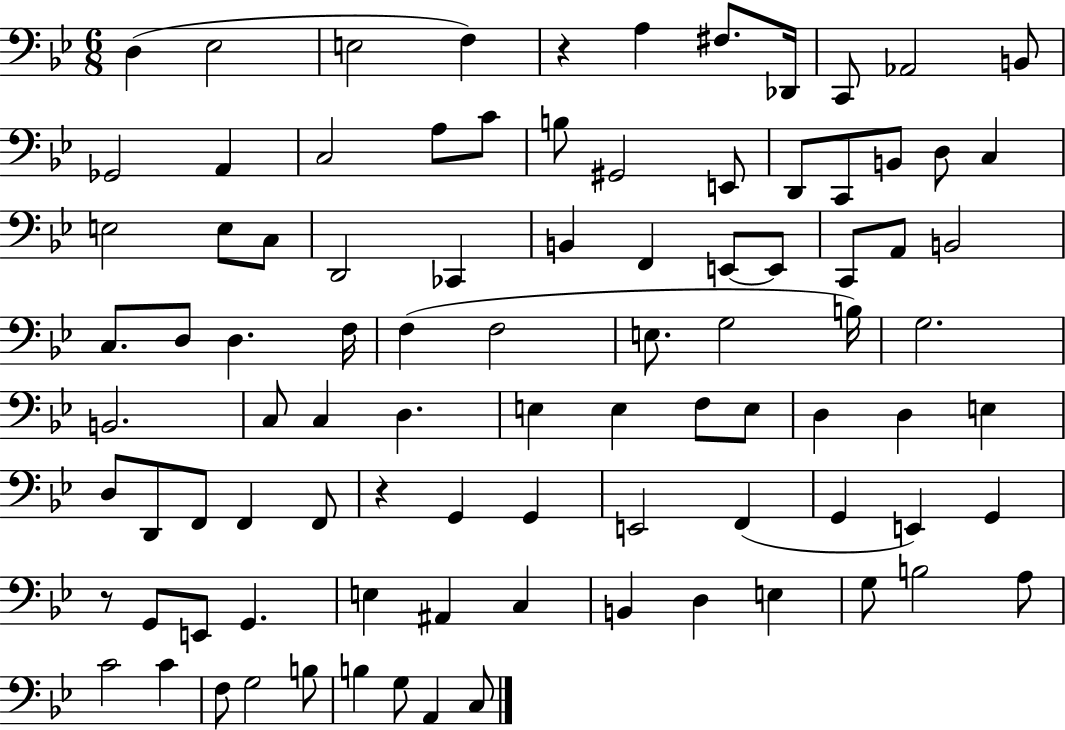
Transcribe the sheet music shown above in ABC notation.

X:1
T:
M:6/8
L:1/8
K:Bb clef=bass
(D,2 E,4 | =E,4 F,2) | z2 A,2 ^F,3/2 _D,,/2 | C,, _A,,4 =B,, |
_G,,4 A,,2 | C,4 A, C | =B, ^G,,4 =E,, | D,, C,, =B,, D, C,2 |
=E,4 =E, C, | D,,4 _C,,2 | =B,,2 F,,2 =E,,- =E,, | C,, A,, =B,,4 |
C,3/2 D, D,3 F,/2 | (F,2 F,4 | =E,3/2 G,4 =B,/2) | G,6 |
=B,,6 | C, C,2 D,3 | =E,2 =E,2 F, =E, | D,2 D,2 =E,2 |
D, D,, F,, F,,2 F,, | z2 G,,2 G,,2 | =E,,4 (F,,2 | G,,2 =E,,2) G,,2 |
z G,, =E,, G,,3 | =E,2 ^A,,2 C,2 | =B,,2 D,2 =E,2 | G, =B,4 A, |
C4 C2 | F, G,4 =B, | =B,2 G, A,,2 C, |]